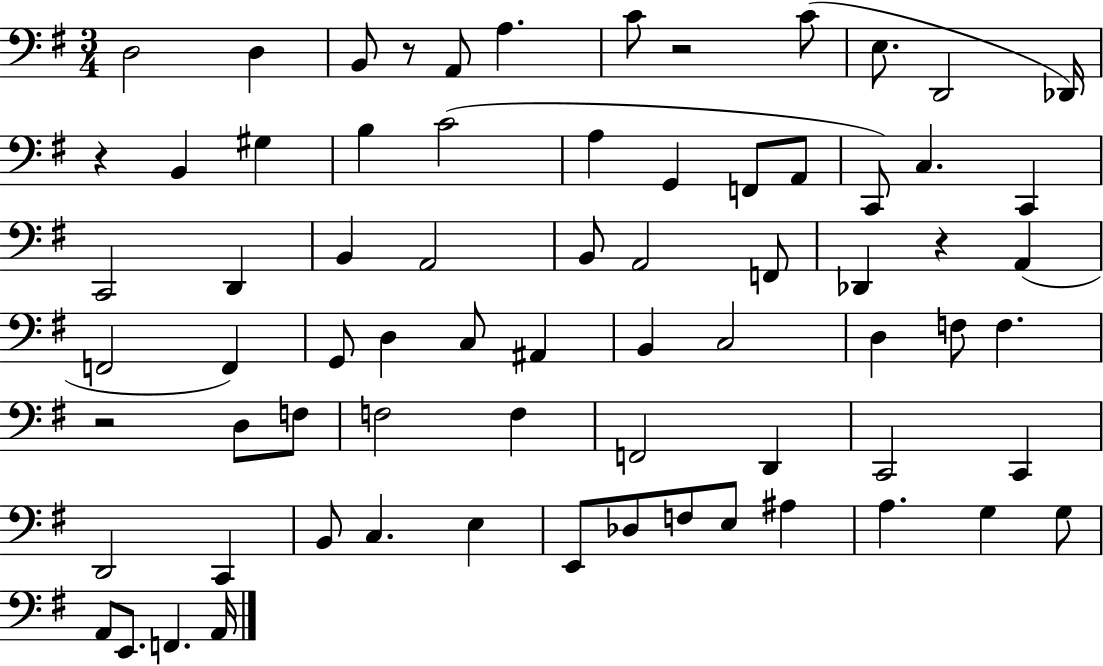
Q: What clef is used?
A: bass